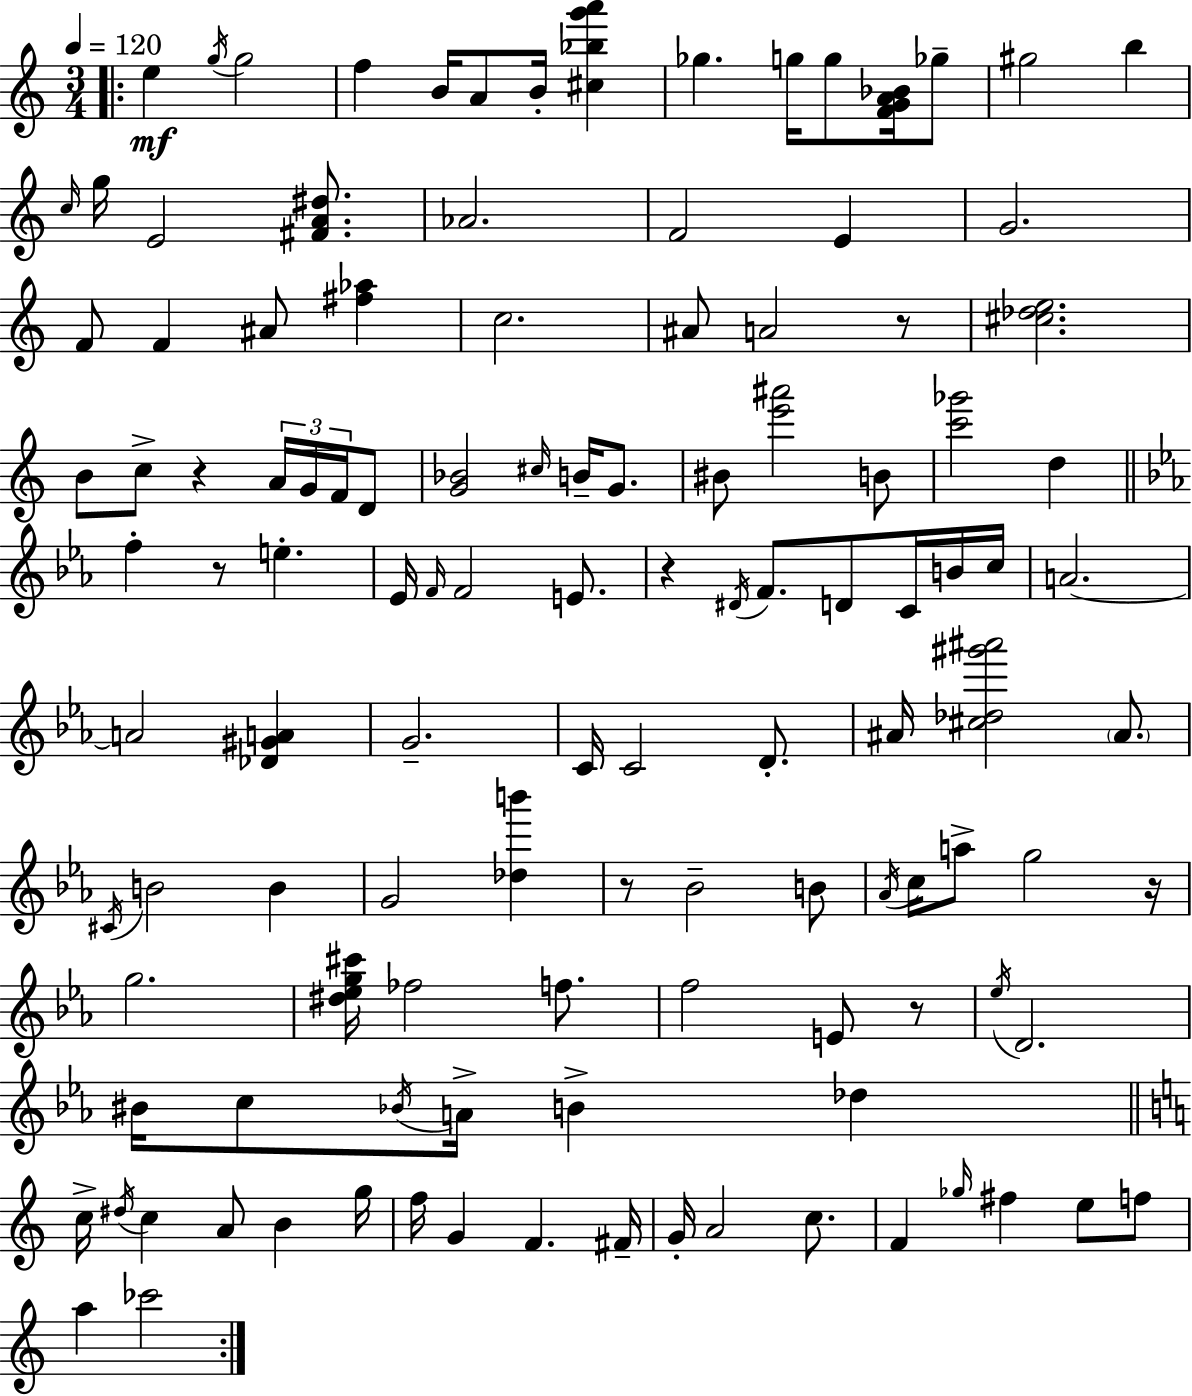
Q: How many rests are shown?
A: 7